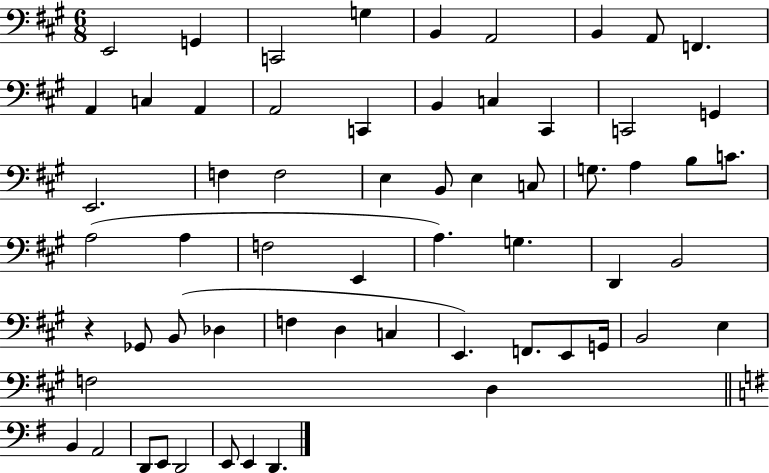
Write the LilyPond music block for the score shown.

{
  \clef bass
  \numericTimeSignature
  \time 6/8
  \key a \major
  e,2 g,4 | c,2 g4 | b,4 a,2 | b,4 a,8 f,4. | \break a,4 c4 a,4 | a,2 c,4 | b,4 c4 cis,4 | c,2 g,4 | \break e,2. | f4 f2 | e4 b,8 e4 c8 | g8. a4 b8 c'8. | \break a2( a4 | f2 e,4 | a4.) g4. | d,4 b,2 | \break r4 ges,8 b,8( des4 | f4 d4 c4 | e,4.) f,8. e,8 g,16 | b,2 e4 | \break f2 d4 | \bar "||" \break \key g \major b,4 a,2 | d,8 e,8 d,2 | e,8 e,4 d,4. | \bar "|."
}